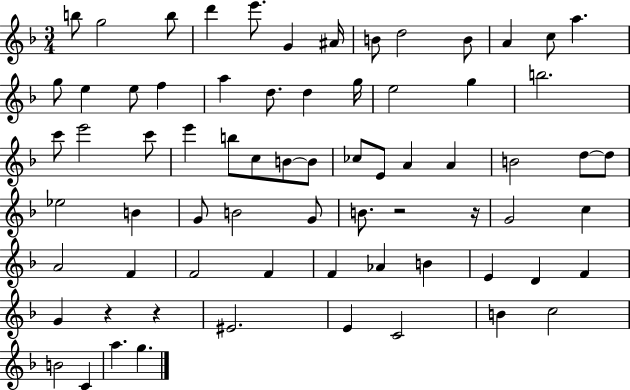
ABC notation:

X:1
T:
M:3/4
L:1/8
K:F
=b g4 =b | d'2 e'3/2 G2 ^A/2 | =B d4 =B | A2 c a3 |
g e2 e f2 | a2 d3/2 d2 g/2 | e4 g2 | =b6 |
c' e'4 c' | e'2 =b c =B- =B | _c E A2 A2 | =B4 d- d |
_e4 =B2 | G =B4 G | =B3/2 z4 z/2 | G4 c2 |
A4 F2 | F4 F2 | F2 _A2 =B2 | E2 D2 F2 |
G2 z2 z2 | ^E6 | E2 C4 | =B2 c4 |
=B4 C2 | a3 g3 |]